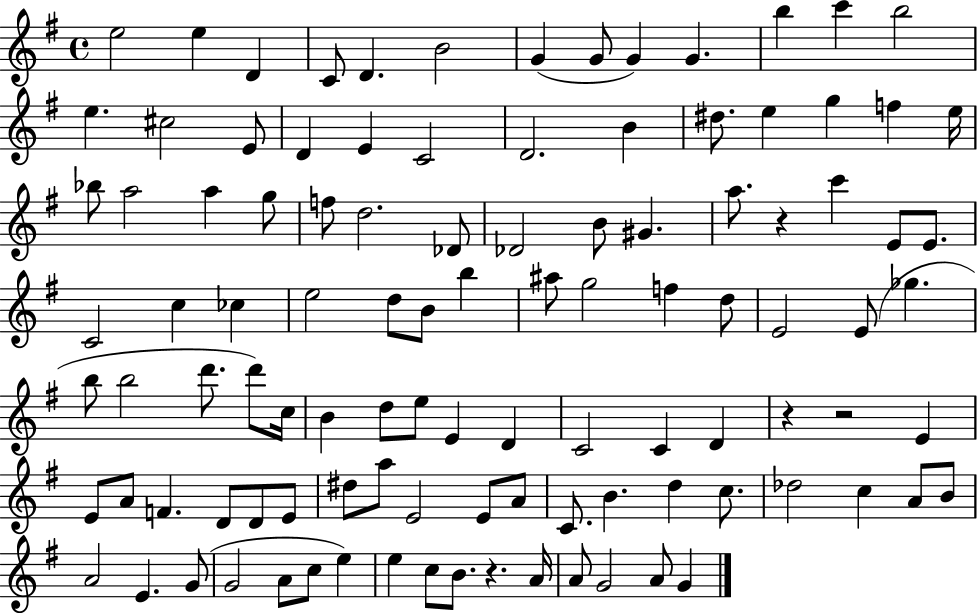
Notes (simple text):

E5/h E5/q D4/q C4/e D4/q. B4/h G4/q G4/e G4/q G4/q. B5/q C6/q B5/h E5/q. C#5/h E4/e D4/q E4/q C4/h D4/h. B4/q D#5/e. E5/q G5/q F5/q E5/s Bb5/e A5/h A5/q G5/e F5/e D5/h. Db4/e Db4/h B4/e G#4/q. A5/e. R/q C6/q E4/e E4/e. C4/h C5/q Cb5/q E5/h D5/e B4/e B5/q A#5/e G5/h F5/q D5/e E4/h E4/e Gb5/q. B5/e B5/h D6/e. D6/e C5/s B4/q D5/e E5/e E4/q D4/q C4/h C4/q D4/q R/q R/h E4/q E4/e A4/e F4/q. D4/e D4/e E4/e D#5/e A5/e E4/h E4/e A4/e C4/e. B4/q. D5/q C5/e. Db5/h C5/q A4/e B4/e A4/h E4/q. G4/e G4/h A4/e C5/e E5/q E5/q C5/e B4/e. R/q. A4/s A4/e G4/h A4/e G4/q